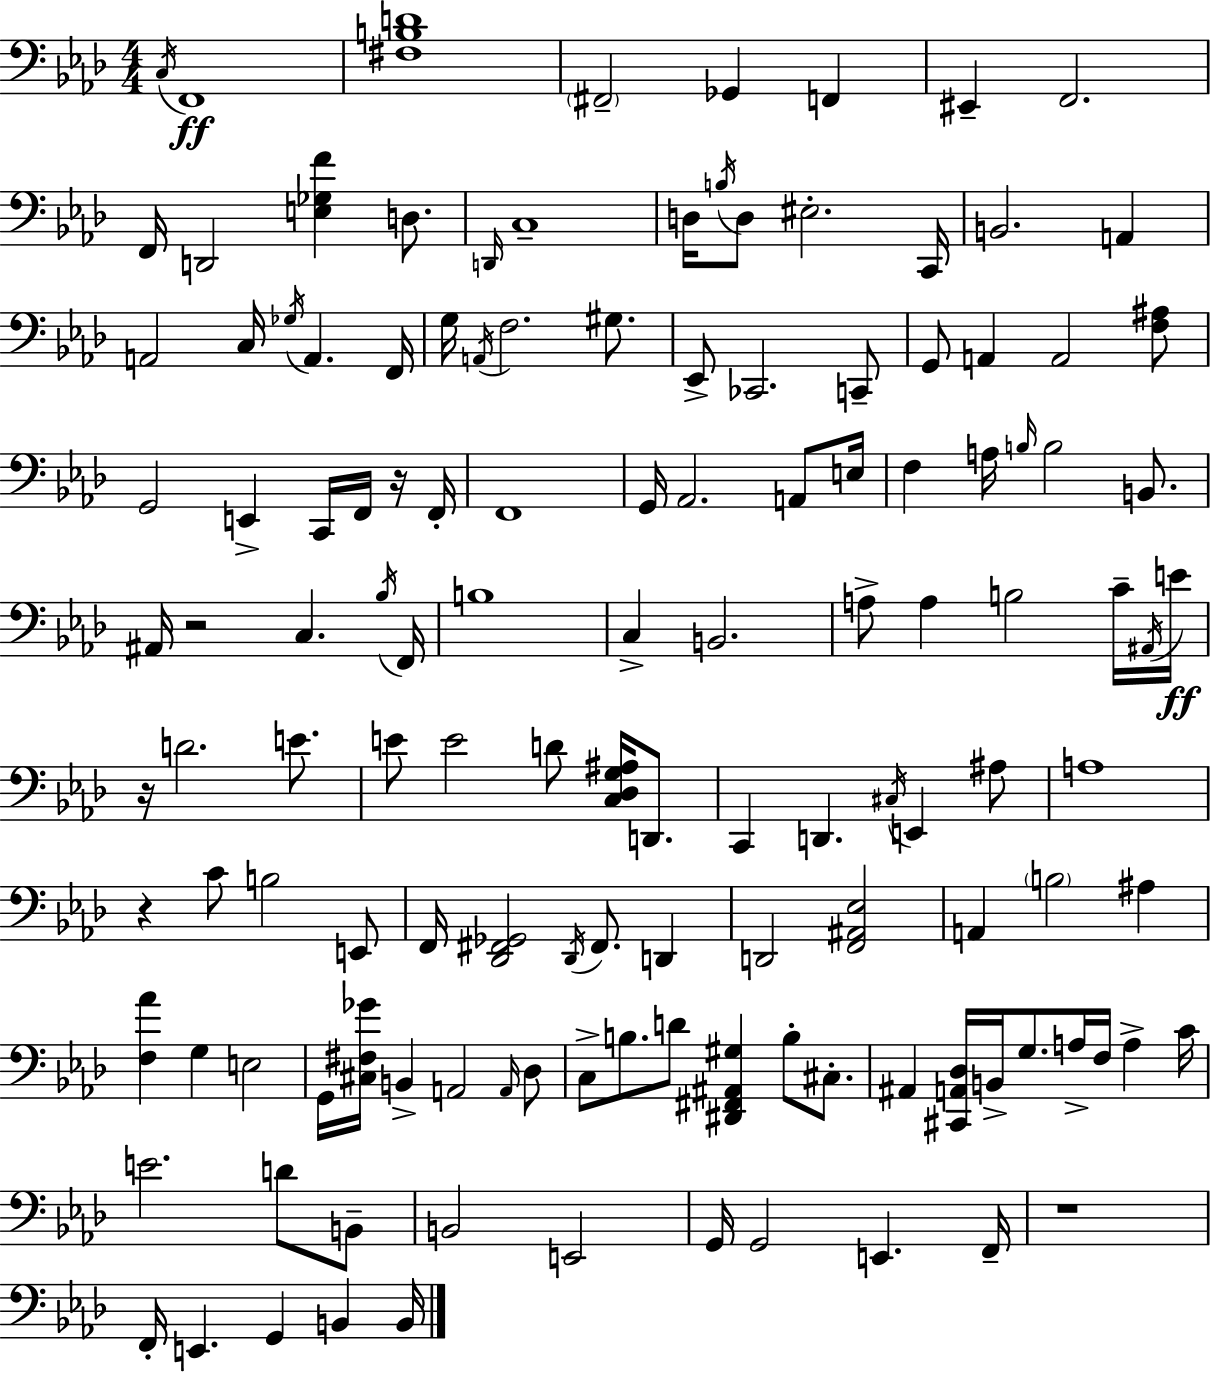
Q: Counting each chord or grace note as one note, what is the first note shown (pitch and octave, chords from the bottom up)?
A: C3